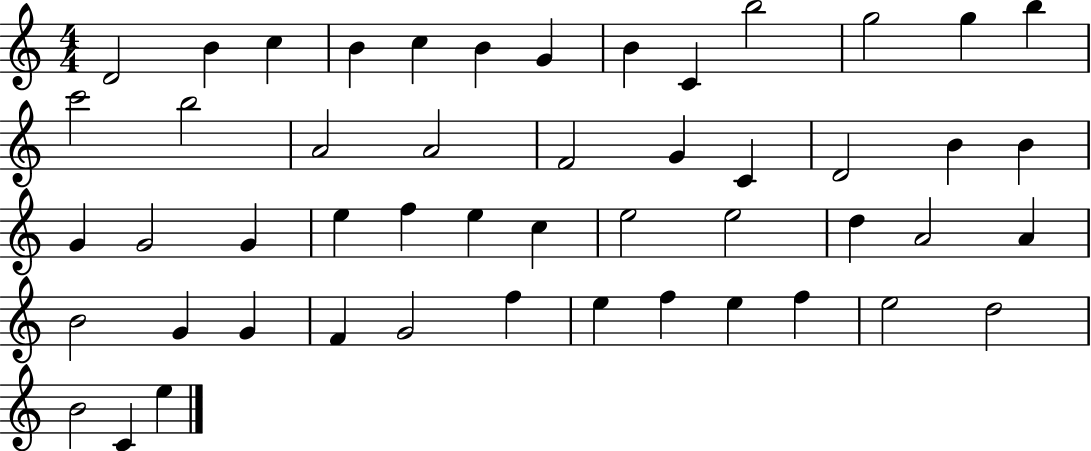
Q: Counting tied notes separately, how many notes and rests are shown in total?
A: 50